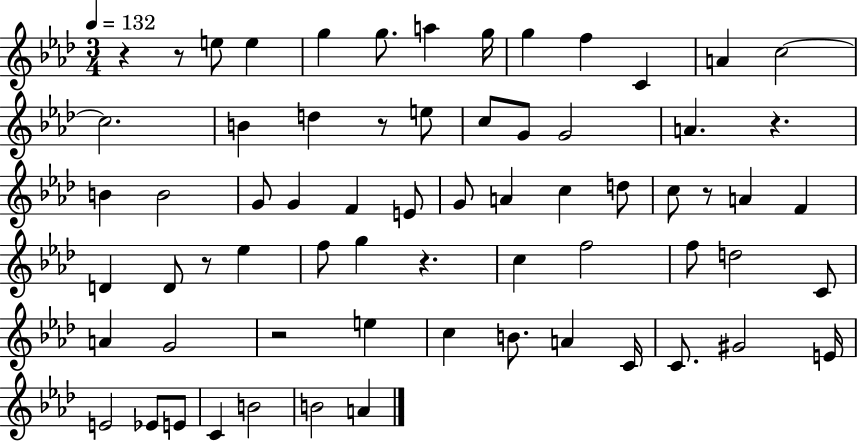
R/q R/e E5/e E5/q G5/q G5/e. A5/q G5/s G5/q F5/q C4/q A4/q C5/h C5/h. B4/q D5/q R/e E5/e C5/e G4/e G4/h A4/q. R/q. B4/q B4/h G4/e G4/q F4/q E4/e G4/e A4/q C5/q D5/e C5/e R/e A4/q F4/q D4/q D4/e R/e Eb5/q F5/e G5/q R/q. C5/q F5/h F5/e D5/h C4/e A4/q G4/h R/h E5/q C5/q B4/e. A4/q C4/s C4/e. G#4/h E4/s E4/h Eb4/e E4/e C4/q B4/h B4/h A4/q